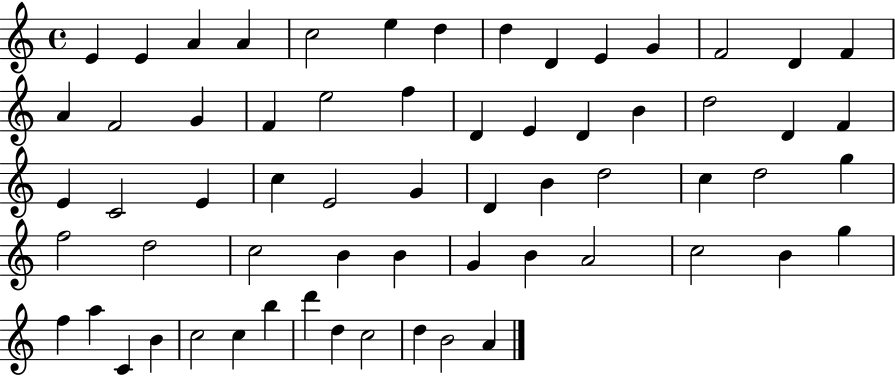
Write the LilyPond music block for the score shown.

{
  \clef treble
  \time 4/4
  \defaultTimeSignature
  \key c \major
  e'4 e'4 a'4 a'4 | c''2 e''4 d''4 | d''4 d'4 e'4 g'4 | f'2 d'4 f'4 | \break a'4 f'2 g'4 | f'4 e''2 f''4 | d'4 e'4 d'4 b'4 | d''2 d'4 f'4 | \break e'4 c'2 e'4 | c''4 e'2 g'4 | d'4 b'4 d''2 | c''4 d''2 g''4 | \break f''2 d''2 | c''2 b'4 b'4 | g'4 b'4 a'2 | c''2 b'4 g''4 | \break f''4 a''4 c'4 b'4 | c''2 c''4 b''4 | d'''4 d''4 c''2 | d''4 b'2 a'4 | \break \bar "|."
}